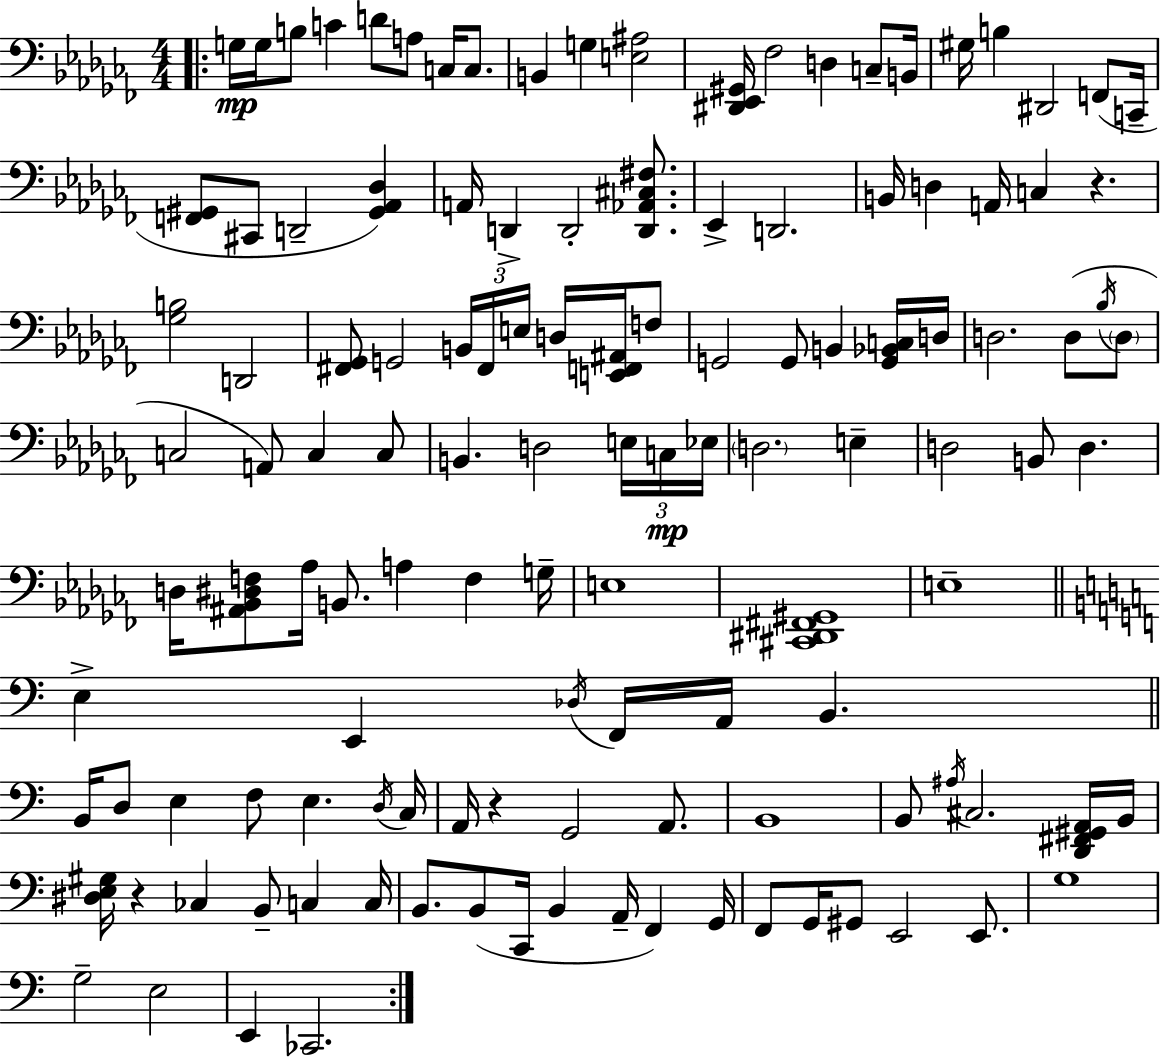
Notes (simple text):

G3/s G3/s B3/e C4/q D4/e A3/e C3/s C3/e. B2/q G3/q [E3,A#3]/h [D#2,Eb2,G#2]/s Fb3/h D3/q C3/e B2/s G#3/s B3/q D#2/h F2/e C2/s [F2,G#2]/e C#2/e D2/h [G#2,Ab2,Db3]/q A2/s D2/q D2/h [D2,Ab2,C#3,F#3]/e. Eb2/q D2/h. B2/s D3/q A2/s C3/q R/q. [Gb3,B3]/h D2/h [F#2,Gb2]/e G2/h 3(B2/s F#2/s E3/s) D3/s [E2,F2,A#2]/s F3/e G2/h G2/e B2/q [G2,Bb2,C3]/s D3/s D3/h. D3/e {Bb3/s} D3/e C3/h A2/e C3/q C3/e B2/q. D3/h 3(E3/s C3/s Eb3/s) D3/h. E3/q D3/h B2/e D3/q. D3/s [A#2,Bb2,D#3,F3]/e Ab3/s B2/e. A3/q F3/q G3/s E3/w [C#2,D#2,F#2,G#2]/w E3/w E3/q E2/q {Db3/s} F2/s A2/s B2/q. B2/s D3/e E3/q F3/e E3/q. {D3/s} C3/s A2/s R/q G2/h A2/e. B2/w B2/e {A#3/s} C#3/h. [D2,F#2,G#2,A2]/s B2/s [D#3,E3,G#3]/s R/q Cb3/q B2/e C3/q C3/s B2/e. B2/e C2/s B2/q A2/s F2/q G2/s F2/e G2/s G#2/e E2/h E2/e. G3/w G3/h E3/h E2/q Cb2/h.